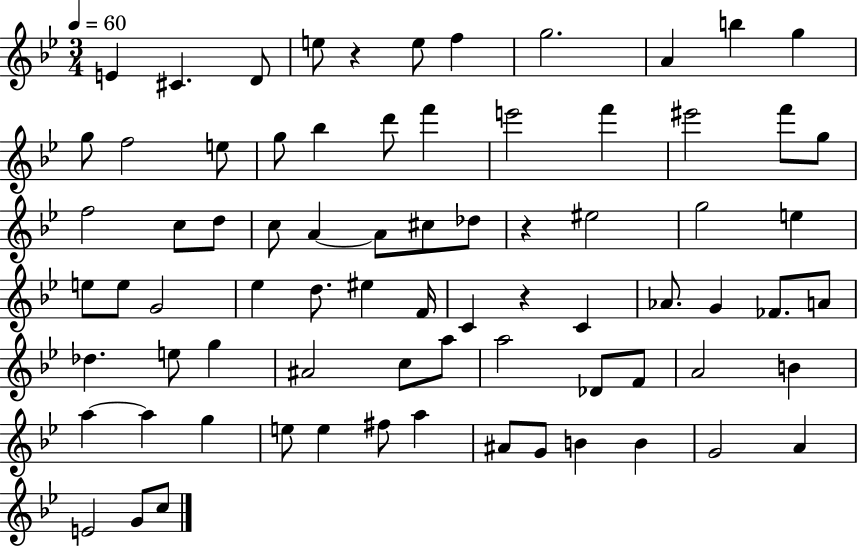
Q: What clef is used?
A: treble